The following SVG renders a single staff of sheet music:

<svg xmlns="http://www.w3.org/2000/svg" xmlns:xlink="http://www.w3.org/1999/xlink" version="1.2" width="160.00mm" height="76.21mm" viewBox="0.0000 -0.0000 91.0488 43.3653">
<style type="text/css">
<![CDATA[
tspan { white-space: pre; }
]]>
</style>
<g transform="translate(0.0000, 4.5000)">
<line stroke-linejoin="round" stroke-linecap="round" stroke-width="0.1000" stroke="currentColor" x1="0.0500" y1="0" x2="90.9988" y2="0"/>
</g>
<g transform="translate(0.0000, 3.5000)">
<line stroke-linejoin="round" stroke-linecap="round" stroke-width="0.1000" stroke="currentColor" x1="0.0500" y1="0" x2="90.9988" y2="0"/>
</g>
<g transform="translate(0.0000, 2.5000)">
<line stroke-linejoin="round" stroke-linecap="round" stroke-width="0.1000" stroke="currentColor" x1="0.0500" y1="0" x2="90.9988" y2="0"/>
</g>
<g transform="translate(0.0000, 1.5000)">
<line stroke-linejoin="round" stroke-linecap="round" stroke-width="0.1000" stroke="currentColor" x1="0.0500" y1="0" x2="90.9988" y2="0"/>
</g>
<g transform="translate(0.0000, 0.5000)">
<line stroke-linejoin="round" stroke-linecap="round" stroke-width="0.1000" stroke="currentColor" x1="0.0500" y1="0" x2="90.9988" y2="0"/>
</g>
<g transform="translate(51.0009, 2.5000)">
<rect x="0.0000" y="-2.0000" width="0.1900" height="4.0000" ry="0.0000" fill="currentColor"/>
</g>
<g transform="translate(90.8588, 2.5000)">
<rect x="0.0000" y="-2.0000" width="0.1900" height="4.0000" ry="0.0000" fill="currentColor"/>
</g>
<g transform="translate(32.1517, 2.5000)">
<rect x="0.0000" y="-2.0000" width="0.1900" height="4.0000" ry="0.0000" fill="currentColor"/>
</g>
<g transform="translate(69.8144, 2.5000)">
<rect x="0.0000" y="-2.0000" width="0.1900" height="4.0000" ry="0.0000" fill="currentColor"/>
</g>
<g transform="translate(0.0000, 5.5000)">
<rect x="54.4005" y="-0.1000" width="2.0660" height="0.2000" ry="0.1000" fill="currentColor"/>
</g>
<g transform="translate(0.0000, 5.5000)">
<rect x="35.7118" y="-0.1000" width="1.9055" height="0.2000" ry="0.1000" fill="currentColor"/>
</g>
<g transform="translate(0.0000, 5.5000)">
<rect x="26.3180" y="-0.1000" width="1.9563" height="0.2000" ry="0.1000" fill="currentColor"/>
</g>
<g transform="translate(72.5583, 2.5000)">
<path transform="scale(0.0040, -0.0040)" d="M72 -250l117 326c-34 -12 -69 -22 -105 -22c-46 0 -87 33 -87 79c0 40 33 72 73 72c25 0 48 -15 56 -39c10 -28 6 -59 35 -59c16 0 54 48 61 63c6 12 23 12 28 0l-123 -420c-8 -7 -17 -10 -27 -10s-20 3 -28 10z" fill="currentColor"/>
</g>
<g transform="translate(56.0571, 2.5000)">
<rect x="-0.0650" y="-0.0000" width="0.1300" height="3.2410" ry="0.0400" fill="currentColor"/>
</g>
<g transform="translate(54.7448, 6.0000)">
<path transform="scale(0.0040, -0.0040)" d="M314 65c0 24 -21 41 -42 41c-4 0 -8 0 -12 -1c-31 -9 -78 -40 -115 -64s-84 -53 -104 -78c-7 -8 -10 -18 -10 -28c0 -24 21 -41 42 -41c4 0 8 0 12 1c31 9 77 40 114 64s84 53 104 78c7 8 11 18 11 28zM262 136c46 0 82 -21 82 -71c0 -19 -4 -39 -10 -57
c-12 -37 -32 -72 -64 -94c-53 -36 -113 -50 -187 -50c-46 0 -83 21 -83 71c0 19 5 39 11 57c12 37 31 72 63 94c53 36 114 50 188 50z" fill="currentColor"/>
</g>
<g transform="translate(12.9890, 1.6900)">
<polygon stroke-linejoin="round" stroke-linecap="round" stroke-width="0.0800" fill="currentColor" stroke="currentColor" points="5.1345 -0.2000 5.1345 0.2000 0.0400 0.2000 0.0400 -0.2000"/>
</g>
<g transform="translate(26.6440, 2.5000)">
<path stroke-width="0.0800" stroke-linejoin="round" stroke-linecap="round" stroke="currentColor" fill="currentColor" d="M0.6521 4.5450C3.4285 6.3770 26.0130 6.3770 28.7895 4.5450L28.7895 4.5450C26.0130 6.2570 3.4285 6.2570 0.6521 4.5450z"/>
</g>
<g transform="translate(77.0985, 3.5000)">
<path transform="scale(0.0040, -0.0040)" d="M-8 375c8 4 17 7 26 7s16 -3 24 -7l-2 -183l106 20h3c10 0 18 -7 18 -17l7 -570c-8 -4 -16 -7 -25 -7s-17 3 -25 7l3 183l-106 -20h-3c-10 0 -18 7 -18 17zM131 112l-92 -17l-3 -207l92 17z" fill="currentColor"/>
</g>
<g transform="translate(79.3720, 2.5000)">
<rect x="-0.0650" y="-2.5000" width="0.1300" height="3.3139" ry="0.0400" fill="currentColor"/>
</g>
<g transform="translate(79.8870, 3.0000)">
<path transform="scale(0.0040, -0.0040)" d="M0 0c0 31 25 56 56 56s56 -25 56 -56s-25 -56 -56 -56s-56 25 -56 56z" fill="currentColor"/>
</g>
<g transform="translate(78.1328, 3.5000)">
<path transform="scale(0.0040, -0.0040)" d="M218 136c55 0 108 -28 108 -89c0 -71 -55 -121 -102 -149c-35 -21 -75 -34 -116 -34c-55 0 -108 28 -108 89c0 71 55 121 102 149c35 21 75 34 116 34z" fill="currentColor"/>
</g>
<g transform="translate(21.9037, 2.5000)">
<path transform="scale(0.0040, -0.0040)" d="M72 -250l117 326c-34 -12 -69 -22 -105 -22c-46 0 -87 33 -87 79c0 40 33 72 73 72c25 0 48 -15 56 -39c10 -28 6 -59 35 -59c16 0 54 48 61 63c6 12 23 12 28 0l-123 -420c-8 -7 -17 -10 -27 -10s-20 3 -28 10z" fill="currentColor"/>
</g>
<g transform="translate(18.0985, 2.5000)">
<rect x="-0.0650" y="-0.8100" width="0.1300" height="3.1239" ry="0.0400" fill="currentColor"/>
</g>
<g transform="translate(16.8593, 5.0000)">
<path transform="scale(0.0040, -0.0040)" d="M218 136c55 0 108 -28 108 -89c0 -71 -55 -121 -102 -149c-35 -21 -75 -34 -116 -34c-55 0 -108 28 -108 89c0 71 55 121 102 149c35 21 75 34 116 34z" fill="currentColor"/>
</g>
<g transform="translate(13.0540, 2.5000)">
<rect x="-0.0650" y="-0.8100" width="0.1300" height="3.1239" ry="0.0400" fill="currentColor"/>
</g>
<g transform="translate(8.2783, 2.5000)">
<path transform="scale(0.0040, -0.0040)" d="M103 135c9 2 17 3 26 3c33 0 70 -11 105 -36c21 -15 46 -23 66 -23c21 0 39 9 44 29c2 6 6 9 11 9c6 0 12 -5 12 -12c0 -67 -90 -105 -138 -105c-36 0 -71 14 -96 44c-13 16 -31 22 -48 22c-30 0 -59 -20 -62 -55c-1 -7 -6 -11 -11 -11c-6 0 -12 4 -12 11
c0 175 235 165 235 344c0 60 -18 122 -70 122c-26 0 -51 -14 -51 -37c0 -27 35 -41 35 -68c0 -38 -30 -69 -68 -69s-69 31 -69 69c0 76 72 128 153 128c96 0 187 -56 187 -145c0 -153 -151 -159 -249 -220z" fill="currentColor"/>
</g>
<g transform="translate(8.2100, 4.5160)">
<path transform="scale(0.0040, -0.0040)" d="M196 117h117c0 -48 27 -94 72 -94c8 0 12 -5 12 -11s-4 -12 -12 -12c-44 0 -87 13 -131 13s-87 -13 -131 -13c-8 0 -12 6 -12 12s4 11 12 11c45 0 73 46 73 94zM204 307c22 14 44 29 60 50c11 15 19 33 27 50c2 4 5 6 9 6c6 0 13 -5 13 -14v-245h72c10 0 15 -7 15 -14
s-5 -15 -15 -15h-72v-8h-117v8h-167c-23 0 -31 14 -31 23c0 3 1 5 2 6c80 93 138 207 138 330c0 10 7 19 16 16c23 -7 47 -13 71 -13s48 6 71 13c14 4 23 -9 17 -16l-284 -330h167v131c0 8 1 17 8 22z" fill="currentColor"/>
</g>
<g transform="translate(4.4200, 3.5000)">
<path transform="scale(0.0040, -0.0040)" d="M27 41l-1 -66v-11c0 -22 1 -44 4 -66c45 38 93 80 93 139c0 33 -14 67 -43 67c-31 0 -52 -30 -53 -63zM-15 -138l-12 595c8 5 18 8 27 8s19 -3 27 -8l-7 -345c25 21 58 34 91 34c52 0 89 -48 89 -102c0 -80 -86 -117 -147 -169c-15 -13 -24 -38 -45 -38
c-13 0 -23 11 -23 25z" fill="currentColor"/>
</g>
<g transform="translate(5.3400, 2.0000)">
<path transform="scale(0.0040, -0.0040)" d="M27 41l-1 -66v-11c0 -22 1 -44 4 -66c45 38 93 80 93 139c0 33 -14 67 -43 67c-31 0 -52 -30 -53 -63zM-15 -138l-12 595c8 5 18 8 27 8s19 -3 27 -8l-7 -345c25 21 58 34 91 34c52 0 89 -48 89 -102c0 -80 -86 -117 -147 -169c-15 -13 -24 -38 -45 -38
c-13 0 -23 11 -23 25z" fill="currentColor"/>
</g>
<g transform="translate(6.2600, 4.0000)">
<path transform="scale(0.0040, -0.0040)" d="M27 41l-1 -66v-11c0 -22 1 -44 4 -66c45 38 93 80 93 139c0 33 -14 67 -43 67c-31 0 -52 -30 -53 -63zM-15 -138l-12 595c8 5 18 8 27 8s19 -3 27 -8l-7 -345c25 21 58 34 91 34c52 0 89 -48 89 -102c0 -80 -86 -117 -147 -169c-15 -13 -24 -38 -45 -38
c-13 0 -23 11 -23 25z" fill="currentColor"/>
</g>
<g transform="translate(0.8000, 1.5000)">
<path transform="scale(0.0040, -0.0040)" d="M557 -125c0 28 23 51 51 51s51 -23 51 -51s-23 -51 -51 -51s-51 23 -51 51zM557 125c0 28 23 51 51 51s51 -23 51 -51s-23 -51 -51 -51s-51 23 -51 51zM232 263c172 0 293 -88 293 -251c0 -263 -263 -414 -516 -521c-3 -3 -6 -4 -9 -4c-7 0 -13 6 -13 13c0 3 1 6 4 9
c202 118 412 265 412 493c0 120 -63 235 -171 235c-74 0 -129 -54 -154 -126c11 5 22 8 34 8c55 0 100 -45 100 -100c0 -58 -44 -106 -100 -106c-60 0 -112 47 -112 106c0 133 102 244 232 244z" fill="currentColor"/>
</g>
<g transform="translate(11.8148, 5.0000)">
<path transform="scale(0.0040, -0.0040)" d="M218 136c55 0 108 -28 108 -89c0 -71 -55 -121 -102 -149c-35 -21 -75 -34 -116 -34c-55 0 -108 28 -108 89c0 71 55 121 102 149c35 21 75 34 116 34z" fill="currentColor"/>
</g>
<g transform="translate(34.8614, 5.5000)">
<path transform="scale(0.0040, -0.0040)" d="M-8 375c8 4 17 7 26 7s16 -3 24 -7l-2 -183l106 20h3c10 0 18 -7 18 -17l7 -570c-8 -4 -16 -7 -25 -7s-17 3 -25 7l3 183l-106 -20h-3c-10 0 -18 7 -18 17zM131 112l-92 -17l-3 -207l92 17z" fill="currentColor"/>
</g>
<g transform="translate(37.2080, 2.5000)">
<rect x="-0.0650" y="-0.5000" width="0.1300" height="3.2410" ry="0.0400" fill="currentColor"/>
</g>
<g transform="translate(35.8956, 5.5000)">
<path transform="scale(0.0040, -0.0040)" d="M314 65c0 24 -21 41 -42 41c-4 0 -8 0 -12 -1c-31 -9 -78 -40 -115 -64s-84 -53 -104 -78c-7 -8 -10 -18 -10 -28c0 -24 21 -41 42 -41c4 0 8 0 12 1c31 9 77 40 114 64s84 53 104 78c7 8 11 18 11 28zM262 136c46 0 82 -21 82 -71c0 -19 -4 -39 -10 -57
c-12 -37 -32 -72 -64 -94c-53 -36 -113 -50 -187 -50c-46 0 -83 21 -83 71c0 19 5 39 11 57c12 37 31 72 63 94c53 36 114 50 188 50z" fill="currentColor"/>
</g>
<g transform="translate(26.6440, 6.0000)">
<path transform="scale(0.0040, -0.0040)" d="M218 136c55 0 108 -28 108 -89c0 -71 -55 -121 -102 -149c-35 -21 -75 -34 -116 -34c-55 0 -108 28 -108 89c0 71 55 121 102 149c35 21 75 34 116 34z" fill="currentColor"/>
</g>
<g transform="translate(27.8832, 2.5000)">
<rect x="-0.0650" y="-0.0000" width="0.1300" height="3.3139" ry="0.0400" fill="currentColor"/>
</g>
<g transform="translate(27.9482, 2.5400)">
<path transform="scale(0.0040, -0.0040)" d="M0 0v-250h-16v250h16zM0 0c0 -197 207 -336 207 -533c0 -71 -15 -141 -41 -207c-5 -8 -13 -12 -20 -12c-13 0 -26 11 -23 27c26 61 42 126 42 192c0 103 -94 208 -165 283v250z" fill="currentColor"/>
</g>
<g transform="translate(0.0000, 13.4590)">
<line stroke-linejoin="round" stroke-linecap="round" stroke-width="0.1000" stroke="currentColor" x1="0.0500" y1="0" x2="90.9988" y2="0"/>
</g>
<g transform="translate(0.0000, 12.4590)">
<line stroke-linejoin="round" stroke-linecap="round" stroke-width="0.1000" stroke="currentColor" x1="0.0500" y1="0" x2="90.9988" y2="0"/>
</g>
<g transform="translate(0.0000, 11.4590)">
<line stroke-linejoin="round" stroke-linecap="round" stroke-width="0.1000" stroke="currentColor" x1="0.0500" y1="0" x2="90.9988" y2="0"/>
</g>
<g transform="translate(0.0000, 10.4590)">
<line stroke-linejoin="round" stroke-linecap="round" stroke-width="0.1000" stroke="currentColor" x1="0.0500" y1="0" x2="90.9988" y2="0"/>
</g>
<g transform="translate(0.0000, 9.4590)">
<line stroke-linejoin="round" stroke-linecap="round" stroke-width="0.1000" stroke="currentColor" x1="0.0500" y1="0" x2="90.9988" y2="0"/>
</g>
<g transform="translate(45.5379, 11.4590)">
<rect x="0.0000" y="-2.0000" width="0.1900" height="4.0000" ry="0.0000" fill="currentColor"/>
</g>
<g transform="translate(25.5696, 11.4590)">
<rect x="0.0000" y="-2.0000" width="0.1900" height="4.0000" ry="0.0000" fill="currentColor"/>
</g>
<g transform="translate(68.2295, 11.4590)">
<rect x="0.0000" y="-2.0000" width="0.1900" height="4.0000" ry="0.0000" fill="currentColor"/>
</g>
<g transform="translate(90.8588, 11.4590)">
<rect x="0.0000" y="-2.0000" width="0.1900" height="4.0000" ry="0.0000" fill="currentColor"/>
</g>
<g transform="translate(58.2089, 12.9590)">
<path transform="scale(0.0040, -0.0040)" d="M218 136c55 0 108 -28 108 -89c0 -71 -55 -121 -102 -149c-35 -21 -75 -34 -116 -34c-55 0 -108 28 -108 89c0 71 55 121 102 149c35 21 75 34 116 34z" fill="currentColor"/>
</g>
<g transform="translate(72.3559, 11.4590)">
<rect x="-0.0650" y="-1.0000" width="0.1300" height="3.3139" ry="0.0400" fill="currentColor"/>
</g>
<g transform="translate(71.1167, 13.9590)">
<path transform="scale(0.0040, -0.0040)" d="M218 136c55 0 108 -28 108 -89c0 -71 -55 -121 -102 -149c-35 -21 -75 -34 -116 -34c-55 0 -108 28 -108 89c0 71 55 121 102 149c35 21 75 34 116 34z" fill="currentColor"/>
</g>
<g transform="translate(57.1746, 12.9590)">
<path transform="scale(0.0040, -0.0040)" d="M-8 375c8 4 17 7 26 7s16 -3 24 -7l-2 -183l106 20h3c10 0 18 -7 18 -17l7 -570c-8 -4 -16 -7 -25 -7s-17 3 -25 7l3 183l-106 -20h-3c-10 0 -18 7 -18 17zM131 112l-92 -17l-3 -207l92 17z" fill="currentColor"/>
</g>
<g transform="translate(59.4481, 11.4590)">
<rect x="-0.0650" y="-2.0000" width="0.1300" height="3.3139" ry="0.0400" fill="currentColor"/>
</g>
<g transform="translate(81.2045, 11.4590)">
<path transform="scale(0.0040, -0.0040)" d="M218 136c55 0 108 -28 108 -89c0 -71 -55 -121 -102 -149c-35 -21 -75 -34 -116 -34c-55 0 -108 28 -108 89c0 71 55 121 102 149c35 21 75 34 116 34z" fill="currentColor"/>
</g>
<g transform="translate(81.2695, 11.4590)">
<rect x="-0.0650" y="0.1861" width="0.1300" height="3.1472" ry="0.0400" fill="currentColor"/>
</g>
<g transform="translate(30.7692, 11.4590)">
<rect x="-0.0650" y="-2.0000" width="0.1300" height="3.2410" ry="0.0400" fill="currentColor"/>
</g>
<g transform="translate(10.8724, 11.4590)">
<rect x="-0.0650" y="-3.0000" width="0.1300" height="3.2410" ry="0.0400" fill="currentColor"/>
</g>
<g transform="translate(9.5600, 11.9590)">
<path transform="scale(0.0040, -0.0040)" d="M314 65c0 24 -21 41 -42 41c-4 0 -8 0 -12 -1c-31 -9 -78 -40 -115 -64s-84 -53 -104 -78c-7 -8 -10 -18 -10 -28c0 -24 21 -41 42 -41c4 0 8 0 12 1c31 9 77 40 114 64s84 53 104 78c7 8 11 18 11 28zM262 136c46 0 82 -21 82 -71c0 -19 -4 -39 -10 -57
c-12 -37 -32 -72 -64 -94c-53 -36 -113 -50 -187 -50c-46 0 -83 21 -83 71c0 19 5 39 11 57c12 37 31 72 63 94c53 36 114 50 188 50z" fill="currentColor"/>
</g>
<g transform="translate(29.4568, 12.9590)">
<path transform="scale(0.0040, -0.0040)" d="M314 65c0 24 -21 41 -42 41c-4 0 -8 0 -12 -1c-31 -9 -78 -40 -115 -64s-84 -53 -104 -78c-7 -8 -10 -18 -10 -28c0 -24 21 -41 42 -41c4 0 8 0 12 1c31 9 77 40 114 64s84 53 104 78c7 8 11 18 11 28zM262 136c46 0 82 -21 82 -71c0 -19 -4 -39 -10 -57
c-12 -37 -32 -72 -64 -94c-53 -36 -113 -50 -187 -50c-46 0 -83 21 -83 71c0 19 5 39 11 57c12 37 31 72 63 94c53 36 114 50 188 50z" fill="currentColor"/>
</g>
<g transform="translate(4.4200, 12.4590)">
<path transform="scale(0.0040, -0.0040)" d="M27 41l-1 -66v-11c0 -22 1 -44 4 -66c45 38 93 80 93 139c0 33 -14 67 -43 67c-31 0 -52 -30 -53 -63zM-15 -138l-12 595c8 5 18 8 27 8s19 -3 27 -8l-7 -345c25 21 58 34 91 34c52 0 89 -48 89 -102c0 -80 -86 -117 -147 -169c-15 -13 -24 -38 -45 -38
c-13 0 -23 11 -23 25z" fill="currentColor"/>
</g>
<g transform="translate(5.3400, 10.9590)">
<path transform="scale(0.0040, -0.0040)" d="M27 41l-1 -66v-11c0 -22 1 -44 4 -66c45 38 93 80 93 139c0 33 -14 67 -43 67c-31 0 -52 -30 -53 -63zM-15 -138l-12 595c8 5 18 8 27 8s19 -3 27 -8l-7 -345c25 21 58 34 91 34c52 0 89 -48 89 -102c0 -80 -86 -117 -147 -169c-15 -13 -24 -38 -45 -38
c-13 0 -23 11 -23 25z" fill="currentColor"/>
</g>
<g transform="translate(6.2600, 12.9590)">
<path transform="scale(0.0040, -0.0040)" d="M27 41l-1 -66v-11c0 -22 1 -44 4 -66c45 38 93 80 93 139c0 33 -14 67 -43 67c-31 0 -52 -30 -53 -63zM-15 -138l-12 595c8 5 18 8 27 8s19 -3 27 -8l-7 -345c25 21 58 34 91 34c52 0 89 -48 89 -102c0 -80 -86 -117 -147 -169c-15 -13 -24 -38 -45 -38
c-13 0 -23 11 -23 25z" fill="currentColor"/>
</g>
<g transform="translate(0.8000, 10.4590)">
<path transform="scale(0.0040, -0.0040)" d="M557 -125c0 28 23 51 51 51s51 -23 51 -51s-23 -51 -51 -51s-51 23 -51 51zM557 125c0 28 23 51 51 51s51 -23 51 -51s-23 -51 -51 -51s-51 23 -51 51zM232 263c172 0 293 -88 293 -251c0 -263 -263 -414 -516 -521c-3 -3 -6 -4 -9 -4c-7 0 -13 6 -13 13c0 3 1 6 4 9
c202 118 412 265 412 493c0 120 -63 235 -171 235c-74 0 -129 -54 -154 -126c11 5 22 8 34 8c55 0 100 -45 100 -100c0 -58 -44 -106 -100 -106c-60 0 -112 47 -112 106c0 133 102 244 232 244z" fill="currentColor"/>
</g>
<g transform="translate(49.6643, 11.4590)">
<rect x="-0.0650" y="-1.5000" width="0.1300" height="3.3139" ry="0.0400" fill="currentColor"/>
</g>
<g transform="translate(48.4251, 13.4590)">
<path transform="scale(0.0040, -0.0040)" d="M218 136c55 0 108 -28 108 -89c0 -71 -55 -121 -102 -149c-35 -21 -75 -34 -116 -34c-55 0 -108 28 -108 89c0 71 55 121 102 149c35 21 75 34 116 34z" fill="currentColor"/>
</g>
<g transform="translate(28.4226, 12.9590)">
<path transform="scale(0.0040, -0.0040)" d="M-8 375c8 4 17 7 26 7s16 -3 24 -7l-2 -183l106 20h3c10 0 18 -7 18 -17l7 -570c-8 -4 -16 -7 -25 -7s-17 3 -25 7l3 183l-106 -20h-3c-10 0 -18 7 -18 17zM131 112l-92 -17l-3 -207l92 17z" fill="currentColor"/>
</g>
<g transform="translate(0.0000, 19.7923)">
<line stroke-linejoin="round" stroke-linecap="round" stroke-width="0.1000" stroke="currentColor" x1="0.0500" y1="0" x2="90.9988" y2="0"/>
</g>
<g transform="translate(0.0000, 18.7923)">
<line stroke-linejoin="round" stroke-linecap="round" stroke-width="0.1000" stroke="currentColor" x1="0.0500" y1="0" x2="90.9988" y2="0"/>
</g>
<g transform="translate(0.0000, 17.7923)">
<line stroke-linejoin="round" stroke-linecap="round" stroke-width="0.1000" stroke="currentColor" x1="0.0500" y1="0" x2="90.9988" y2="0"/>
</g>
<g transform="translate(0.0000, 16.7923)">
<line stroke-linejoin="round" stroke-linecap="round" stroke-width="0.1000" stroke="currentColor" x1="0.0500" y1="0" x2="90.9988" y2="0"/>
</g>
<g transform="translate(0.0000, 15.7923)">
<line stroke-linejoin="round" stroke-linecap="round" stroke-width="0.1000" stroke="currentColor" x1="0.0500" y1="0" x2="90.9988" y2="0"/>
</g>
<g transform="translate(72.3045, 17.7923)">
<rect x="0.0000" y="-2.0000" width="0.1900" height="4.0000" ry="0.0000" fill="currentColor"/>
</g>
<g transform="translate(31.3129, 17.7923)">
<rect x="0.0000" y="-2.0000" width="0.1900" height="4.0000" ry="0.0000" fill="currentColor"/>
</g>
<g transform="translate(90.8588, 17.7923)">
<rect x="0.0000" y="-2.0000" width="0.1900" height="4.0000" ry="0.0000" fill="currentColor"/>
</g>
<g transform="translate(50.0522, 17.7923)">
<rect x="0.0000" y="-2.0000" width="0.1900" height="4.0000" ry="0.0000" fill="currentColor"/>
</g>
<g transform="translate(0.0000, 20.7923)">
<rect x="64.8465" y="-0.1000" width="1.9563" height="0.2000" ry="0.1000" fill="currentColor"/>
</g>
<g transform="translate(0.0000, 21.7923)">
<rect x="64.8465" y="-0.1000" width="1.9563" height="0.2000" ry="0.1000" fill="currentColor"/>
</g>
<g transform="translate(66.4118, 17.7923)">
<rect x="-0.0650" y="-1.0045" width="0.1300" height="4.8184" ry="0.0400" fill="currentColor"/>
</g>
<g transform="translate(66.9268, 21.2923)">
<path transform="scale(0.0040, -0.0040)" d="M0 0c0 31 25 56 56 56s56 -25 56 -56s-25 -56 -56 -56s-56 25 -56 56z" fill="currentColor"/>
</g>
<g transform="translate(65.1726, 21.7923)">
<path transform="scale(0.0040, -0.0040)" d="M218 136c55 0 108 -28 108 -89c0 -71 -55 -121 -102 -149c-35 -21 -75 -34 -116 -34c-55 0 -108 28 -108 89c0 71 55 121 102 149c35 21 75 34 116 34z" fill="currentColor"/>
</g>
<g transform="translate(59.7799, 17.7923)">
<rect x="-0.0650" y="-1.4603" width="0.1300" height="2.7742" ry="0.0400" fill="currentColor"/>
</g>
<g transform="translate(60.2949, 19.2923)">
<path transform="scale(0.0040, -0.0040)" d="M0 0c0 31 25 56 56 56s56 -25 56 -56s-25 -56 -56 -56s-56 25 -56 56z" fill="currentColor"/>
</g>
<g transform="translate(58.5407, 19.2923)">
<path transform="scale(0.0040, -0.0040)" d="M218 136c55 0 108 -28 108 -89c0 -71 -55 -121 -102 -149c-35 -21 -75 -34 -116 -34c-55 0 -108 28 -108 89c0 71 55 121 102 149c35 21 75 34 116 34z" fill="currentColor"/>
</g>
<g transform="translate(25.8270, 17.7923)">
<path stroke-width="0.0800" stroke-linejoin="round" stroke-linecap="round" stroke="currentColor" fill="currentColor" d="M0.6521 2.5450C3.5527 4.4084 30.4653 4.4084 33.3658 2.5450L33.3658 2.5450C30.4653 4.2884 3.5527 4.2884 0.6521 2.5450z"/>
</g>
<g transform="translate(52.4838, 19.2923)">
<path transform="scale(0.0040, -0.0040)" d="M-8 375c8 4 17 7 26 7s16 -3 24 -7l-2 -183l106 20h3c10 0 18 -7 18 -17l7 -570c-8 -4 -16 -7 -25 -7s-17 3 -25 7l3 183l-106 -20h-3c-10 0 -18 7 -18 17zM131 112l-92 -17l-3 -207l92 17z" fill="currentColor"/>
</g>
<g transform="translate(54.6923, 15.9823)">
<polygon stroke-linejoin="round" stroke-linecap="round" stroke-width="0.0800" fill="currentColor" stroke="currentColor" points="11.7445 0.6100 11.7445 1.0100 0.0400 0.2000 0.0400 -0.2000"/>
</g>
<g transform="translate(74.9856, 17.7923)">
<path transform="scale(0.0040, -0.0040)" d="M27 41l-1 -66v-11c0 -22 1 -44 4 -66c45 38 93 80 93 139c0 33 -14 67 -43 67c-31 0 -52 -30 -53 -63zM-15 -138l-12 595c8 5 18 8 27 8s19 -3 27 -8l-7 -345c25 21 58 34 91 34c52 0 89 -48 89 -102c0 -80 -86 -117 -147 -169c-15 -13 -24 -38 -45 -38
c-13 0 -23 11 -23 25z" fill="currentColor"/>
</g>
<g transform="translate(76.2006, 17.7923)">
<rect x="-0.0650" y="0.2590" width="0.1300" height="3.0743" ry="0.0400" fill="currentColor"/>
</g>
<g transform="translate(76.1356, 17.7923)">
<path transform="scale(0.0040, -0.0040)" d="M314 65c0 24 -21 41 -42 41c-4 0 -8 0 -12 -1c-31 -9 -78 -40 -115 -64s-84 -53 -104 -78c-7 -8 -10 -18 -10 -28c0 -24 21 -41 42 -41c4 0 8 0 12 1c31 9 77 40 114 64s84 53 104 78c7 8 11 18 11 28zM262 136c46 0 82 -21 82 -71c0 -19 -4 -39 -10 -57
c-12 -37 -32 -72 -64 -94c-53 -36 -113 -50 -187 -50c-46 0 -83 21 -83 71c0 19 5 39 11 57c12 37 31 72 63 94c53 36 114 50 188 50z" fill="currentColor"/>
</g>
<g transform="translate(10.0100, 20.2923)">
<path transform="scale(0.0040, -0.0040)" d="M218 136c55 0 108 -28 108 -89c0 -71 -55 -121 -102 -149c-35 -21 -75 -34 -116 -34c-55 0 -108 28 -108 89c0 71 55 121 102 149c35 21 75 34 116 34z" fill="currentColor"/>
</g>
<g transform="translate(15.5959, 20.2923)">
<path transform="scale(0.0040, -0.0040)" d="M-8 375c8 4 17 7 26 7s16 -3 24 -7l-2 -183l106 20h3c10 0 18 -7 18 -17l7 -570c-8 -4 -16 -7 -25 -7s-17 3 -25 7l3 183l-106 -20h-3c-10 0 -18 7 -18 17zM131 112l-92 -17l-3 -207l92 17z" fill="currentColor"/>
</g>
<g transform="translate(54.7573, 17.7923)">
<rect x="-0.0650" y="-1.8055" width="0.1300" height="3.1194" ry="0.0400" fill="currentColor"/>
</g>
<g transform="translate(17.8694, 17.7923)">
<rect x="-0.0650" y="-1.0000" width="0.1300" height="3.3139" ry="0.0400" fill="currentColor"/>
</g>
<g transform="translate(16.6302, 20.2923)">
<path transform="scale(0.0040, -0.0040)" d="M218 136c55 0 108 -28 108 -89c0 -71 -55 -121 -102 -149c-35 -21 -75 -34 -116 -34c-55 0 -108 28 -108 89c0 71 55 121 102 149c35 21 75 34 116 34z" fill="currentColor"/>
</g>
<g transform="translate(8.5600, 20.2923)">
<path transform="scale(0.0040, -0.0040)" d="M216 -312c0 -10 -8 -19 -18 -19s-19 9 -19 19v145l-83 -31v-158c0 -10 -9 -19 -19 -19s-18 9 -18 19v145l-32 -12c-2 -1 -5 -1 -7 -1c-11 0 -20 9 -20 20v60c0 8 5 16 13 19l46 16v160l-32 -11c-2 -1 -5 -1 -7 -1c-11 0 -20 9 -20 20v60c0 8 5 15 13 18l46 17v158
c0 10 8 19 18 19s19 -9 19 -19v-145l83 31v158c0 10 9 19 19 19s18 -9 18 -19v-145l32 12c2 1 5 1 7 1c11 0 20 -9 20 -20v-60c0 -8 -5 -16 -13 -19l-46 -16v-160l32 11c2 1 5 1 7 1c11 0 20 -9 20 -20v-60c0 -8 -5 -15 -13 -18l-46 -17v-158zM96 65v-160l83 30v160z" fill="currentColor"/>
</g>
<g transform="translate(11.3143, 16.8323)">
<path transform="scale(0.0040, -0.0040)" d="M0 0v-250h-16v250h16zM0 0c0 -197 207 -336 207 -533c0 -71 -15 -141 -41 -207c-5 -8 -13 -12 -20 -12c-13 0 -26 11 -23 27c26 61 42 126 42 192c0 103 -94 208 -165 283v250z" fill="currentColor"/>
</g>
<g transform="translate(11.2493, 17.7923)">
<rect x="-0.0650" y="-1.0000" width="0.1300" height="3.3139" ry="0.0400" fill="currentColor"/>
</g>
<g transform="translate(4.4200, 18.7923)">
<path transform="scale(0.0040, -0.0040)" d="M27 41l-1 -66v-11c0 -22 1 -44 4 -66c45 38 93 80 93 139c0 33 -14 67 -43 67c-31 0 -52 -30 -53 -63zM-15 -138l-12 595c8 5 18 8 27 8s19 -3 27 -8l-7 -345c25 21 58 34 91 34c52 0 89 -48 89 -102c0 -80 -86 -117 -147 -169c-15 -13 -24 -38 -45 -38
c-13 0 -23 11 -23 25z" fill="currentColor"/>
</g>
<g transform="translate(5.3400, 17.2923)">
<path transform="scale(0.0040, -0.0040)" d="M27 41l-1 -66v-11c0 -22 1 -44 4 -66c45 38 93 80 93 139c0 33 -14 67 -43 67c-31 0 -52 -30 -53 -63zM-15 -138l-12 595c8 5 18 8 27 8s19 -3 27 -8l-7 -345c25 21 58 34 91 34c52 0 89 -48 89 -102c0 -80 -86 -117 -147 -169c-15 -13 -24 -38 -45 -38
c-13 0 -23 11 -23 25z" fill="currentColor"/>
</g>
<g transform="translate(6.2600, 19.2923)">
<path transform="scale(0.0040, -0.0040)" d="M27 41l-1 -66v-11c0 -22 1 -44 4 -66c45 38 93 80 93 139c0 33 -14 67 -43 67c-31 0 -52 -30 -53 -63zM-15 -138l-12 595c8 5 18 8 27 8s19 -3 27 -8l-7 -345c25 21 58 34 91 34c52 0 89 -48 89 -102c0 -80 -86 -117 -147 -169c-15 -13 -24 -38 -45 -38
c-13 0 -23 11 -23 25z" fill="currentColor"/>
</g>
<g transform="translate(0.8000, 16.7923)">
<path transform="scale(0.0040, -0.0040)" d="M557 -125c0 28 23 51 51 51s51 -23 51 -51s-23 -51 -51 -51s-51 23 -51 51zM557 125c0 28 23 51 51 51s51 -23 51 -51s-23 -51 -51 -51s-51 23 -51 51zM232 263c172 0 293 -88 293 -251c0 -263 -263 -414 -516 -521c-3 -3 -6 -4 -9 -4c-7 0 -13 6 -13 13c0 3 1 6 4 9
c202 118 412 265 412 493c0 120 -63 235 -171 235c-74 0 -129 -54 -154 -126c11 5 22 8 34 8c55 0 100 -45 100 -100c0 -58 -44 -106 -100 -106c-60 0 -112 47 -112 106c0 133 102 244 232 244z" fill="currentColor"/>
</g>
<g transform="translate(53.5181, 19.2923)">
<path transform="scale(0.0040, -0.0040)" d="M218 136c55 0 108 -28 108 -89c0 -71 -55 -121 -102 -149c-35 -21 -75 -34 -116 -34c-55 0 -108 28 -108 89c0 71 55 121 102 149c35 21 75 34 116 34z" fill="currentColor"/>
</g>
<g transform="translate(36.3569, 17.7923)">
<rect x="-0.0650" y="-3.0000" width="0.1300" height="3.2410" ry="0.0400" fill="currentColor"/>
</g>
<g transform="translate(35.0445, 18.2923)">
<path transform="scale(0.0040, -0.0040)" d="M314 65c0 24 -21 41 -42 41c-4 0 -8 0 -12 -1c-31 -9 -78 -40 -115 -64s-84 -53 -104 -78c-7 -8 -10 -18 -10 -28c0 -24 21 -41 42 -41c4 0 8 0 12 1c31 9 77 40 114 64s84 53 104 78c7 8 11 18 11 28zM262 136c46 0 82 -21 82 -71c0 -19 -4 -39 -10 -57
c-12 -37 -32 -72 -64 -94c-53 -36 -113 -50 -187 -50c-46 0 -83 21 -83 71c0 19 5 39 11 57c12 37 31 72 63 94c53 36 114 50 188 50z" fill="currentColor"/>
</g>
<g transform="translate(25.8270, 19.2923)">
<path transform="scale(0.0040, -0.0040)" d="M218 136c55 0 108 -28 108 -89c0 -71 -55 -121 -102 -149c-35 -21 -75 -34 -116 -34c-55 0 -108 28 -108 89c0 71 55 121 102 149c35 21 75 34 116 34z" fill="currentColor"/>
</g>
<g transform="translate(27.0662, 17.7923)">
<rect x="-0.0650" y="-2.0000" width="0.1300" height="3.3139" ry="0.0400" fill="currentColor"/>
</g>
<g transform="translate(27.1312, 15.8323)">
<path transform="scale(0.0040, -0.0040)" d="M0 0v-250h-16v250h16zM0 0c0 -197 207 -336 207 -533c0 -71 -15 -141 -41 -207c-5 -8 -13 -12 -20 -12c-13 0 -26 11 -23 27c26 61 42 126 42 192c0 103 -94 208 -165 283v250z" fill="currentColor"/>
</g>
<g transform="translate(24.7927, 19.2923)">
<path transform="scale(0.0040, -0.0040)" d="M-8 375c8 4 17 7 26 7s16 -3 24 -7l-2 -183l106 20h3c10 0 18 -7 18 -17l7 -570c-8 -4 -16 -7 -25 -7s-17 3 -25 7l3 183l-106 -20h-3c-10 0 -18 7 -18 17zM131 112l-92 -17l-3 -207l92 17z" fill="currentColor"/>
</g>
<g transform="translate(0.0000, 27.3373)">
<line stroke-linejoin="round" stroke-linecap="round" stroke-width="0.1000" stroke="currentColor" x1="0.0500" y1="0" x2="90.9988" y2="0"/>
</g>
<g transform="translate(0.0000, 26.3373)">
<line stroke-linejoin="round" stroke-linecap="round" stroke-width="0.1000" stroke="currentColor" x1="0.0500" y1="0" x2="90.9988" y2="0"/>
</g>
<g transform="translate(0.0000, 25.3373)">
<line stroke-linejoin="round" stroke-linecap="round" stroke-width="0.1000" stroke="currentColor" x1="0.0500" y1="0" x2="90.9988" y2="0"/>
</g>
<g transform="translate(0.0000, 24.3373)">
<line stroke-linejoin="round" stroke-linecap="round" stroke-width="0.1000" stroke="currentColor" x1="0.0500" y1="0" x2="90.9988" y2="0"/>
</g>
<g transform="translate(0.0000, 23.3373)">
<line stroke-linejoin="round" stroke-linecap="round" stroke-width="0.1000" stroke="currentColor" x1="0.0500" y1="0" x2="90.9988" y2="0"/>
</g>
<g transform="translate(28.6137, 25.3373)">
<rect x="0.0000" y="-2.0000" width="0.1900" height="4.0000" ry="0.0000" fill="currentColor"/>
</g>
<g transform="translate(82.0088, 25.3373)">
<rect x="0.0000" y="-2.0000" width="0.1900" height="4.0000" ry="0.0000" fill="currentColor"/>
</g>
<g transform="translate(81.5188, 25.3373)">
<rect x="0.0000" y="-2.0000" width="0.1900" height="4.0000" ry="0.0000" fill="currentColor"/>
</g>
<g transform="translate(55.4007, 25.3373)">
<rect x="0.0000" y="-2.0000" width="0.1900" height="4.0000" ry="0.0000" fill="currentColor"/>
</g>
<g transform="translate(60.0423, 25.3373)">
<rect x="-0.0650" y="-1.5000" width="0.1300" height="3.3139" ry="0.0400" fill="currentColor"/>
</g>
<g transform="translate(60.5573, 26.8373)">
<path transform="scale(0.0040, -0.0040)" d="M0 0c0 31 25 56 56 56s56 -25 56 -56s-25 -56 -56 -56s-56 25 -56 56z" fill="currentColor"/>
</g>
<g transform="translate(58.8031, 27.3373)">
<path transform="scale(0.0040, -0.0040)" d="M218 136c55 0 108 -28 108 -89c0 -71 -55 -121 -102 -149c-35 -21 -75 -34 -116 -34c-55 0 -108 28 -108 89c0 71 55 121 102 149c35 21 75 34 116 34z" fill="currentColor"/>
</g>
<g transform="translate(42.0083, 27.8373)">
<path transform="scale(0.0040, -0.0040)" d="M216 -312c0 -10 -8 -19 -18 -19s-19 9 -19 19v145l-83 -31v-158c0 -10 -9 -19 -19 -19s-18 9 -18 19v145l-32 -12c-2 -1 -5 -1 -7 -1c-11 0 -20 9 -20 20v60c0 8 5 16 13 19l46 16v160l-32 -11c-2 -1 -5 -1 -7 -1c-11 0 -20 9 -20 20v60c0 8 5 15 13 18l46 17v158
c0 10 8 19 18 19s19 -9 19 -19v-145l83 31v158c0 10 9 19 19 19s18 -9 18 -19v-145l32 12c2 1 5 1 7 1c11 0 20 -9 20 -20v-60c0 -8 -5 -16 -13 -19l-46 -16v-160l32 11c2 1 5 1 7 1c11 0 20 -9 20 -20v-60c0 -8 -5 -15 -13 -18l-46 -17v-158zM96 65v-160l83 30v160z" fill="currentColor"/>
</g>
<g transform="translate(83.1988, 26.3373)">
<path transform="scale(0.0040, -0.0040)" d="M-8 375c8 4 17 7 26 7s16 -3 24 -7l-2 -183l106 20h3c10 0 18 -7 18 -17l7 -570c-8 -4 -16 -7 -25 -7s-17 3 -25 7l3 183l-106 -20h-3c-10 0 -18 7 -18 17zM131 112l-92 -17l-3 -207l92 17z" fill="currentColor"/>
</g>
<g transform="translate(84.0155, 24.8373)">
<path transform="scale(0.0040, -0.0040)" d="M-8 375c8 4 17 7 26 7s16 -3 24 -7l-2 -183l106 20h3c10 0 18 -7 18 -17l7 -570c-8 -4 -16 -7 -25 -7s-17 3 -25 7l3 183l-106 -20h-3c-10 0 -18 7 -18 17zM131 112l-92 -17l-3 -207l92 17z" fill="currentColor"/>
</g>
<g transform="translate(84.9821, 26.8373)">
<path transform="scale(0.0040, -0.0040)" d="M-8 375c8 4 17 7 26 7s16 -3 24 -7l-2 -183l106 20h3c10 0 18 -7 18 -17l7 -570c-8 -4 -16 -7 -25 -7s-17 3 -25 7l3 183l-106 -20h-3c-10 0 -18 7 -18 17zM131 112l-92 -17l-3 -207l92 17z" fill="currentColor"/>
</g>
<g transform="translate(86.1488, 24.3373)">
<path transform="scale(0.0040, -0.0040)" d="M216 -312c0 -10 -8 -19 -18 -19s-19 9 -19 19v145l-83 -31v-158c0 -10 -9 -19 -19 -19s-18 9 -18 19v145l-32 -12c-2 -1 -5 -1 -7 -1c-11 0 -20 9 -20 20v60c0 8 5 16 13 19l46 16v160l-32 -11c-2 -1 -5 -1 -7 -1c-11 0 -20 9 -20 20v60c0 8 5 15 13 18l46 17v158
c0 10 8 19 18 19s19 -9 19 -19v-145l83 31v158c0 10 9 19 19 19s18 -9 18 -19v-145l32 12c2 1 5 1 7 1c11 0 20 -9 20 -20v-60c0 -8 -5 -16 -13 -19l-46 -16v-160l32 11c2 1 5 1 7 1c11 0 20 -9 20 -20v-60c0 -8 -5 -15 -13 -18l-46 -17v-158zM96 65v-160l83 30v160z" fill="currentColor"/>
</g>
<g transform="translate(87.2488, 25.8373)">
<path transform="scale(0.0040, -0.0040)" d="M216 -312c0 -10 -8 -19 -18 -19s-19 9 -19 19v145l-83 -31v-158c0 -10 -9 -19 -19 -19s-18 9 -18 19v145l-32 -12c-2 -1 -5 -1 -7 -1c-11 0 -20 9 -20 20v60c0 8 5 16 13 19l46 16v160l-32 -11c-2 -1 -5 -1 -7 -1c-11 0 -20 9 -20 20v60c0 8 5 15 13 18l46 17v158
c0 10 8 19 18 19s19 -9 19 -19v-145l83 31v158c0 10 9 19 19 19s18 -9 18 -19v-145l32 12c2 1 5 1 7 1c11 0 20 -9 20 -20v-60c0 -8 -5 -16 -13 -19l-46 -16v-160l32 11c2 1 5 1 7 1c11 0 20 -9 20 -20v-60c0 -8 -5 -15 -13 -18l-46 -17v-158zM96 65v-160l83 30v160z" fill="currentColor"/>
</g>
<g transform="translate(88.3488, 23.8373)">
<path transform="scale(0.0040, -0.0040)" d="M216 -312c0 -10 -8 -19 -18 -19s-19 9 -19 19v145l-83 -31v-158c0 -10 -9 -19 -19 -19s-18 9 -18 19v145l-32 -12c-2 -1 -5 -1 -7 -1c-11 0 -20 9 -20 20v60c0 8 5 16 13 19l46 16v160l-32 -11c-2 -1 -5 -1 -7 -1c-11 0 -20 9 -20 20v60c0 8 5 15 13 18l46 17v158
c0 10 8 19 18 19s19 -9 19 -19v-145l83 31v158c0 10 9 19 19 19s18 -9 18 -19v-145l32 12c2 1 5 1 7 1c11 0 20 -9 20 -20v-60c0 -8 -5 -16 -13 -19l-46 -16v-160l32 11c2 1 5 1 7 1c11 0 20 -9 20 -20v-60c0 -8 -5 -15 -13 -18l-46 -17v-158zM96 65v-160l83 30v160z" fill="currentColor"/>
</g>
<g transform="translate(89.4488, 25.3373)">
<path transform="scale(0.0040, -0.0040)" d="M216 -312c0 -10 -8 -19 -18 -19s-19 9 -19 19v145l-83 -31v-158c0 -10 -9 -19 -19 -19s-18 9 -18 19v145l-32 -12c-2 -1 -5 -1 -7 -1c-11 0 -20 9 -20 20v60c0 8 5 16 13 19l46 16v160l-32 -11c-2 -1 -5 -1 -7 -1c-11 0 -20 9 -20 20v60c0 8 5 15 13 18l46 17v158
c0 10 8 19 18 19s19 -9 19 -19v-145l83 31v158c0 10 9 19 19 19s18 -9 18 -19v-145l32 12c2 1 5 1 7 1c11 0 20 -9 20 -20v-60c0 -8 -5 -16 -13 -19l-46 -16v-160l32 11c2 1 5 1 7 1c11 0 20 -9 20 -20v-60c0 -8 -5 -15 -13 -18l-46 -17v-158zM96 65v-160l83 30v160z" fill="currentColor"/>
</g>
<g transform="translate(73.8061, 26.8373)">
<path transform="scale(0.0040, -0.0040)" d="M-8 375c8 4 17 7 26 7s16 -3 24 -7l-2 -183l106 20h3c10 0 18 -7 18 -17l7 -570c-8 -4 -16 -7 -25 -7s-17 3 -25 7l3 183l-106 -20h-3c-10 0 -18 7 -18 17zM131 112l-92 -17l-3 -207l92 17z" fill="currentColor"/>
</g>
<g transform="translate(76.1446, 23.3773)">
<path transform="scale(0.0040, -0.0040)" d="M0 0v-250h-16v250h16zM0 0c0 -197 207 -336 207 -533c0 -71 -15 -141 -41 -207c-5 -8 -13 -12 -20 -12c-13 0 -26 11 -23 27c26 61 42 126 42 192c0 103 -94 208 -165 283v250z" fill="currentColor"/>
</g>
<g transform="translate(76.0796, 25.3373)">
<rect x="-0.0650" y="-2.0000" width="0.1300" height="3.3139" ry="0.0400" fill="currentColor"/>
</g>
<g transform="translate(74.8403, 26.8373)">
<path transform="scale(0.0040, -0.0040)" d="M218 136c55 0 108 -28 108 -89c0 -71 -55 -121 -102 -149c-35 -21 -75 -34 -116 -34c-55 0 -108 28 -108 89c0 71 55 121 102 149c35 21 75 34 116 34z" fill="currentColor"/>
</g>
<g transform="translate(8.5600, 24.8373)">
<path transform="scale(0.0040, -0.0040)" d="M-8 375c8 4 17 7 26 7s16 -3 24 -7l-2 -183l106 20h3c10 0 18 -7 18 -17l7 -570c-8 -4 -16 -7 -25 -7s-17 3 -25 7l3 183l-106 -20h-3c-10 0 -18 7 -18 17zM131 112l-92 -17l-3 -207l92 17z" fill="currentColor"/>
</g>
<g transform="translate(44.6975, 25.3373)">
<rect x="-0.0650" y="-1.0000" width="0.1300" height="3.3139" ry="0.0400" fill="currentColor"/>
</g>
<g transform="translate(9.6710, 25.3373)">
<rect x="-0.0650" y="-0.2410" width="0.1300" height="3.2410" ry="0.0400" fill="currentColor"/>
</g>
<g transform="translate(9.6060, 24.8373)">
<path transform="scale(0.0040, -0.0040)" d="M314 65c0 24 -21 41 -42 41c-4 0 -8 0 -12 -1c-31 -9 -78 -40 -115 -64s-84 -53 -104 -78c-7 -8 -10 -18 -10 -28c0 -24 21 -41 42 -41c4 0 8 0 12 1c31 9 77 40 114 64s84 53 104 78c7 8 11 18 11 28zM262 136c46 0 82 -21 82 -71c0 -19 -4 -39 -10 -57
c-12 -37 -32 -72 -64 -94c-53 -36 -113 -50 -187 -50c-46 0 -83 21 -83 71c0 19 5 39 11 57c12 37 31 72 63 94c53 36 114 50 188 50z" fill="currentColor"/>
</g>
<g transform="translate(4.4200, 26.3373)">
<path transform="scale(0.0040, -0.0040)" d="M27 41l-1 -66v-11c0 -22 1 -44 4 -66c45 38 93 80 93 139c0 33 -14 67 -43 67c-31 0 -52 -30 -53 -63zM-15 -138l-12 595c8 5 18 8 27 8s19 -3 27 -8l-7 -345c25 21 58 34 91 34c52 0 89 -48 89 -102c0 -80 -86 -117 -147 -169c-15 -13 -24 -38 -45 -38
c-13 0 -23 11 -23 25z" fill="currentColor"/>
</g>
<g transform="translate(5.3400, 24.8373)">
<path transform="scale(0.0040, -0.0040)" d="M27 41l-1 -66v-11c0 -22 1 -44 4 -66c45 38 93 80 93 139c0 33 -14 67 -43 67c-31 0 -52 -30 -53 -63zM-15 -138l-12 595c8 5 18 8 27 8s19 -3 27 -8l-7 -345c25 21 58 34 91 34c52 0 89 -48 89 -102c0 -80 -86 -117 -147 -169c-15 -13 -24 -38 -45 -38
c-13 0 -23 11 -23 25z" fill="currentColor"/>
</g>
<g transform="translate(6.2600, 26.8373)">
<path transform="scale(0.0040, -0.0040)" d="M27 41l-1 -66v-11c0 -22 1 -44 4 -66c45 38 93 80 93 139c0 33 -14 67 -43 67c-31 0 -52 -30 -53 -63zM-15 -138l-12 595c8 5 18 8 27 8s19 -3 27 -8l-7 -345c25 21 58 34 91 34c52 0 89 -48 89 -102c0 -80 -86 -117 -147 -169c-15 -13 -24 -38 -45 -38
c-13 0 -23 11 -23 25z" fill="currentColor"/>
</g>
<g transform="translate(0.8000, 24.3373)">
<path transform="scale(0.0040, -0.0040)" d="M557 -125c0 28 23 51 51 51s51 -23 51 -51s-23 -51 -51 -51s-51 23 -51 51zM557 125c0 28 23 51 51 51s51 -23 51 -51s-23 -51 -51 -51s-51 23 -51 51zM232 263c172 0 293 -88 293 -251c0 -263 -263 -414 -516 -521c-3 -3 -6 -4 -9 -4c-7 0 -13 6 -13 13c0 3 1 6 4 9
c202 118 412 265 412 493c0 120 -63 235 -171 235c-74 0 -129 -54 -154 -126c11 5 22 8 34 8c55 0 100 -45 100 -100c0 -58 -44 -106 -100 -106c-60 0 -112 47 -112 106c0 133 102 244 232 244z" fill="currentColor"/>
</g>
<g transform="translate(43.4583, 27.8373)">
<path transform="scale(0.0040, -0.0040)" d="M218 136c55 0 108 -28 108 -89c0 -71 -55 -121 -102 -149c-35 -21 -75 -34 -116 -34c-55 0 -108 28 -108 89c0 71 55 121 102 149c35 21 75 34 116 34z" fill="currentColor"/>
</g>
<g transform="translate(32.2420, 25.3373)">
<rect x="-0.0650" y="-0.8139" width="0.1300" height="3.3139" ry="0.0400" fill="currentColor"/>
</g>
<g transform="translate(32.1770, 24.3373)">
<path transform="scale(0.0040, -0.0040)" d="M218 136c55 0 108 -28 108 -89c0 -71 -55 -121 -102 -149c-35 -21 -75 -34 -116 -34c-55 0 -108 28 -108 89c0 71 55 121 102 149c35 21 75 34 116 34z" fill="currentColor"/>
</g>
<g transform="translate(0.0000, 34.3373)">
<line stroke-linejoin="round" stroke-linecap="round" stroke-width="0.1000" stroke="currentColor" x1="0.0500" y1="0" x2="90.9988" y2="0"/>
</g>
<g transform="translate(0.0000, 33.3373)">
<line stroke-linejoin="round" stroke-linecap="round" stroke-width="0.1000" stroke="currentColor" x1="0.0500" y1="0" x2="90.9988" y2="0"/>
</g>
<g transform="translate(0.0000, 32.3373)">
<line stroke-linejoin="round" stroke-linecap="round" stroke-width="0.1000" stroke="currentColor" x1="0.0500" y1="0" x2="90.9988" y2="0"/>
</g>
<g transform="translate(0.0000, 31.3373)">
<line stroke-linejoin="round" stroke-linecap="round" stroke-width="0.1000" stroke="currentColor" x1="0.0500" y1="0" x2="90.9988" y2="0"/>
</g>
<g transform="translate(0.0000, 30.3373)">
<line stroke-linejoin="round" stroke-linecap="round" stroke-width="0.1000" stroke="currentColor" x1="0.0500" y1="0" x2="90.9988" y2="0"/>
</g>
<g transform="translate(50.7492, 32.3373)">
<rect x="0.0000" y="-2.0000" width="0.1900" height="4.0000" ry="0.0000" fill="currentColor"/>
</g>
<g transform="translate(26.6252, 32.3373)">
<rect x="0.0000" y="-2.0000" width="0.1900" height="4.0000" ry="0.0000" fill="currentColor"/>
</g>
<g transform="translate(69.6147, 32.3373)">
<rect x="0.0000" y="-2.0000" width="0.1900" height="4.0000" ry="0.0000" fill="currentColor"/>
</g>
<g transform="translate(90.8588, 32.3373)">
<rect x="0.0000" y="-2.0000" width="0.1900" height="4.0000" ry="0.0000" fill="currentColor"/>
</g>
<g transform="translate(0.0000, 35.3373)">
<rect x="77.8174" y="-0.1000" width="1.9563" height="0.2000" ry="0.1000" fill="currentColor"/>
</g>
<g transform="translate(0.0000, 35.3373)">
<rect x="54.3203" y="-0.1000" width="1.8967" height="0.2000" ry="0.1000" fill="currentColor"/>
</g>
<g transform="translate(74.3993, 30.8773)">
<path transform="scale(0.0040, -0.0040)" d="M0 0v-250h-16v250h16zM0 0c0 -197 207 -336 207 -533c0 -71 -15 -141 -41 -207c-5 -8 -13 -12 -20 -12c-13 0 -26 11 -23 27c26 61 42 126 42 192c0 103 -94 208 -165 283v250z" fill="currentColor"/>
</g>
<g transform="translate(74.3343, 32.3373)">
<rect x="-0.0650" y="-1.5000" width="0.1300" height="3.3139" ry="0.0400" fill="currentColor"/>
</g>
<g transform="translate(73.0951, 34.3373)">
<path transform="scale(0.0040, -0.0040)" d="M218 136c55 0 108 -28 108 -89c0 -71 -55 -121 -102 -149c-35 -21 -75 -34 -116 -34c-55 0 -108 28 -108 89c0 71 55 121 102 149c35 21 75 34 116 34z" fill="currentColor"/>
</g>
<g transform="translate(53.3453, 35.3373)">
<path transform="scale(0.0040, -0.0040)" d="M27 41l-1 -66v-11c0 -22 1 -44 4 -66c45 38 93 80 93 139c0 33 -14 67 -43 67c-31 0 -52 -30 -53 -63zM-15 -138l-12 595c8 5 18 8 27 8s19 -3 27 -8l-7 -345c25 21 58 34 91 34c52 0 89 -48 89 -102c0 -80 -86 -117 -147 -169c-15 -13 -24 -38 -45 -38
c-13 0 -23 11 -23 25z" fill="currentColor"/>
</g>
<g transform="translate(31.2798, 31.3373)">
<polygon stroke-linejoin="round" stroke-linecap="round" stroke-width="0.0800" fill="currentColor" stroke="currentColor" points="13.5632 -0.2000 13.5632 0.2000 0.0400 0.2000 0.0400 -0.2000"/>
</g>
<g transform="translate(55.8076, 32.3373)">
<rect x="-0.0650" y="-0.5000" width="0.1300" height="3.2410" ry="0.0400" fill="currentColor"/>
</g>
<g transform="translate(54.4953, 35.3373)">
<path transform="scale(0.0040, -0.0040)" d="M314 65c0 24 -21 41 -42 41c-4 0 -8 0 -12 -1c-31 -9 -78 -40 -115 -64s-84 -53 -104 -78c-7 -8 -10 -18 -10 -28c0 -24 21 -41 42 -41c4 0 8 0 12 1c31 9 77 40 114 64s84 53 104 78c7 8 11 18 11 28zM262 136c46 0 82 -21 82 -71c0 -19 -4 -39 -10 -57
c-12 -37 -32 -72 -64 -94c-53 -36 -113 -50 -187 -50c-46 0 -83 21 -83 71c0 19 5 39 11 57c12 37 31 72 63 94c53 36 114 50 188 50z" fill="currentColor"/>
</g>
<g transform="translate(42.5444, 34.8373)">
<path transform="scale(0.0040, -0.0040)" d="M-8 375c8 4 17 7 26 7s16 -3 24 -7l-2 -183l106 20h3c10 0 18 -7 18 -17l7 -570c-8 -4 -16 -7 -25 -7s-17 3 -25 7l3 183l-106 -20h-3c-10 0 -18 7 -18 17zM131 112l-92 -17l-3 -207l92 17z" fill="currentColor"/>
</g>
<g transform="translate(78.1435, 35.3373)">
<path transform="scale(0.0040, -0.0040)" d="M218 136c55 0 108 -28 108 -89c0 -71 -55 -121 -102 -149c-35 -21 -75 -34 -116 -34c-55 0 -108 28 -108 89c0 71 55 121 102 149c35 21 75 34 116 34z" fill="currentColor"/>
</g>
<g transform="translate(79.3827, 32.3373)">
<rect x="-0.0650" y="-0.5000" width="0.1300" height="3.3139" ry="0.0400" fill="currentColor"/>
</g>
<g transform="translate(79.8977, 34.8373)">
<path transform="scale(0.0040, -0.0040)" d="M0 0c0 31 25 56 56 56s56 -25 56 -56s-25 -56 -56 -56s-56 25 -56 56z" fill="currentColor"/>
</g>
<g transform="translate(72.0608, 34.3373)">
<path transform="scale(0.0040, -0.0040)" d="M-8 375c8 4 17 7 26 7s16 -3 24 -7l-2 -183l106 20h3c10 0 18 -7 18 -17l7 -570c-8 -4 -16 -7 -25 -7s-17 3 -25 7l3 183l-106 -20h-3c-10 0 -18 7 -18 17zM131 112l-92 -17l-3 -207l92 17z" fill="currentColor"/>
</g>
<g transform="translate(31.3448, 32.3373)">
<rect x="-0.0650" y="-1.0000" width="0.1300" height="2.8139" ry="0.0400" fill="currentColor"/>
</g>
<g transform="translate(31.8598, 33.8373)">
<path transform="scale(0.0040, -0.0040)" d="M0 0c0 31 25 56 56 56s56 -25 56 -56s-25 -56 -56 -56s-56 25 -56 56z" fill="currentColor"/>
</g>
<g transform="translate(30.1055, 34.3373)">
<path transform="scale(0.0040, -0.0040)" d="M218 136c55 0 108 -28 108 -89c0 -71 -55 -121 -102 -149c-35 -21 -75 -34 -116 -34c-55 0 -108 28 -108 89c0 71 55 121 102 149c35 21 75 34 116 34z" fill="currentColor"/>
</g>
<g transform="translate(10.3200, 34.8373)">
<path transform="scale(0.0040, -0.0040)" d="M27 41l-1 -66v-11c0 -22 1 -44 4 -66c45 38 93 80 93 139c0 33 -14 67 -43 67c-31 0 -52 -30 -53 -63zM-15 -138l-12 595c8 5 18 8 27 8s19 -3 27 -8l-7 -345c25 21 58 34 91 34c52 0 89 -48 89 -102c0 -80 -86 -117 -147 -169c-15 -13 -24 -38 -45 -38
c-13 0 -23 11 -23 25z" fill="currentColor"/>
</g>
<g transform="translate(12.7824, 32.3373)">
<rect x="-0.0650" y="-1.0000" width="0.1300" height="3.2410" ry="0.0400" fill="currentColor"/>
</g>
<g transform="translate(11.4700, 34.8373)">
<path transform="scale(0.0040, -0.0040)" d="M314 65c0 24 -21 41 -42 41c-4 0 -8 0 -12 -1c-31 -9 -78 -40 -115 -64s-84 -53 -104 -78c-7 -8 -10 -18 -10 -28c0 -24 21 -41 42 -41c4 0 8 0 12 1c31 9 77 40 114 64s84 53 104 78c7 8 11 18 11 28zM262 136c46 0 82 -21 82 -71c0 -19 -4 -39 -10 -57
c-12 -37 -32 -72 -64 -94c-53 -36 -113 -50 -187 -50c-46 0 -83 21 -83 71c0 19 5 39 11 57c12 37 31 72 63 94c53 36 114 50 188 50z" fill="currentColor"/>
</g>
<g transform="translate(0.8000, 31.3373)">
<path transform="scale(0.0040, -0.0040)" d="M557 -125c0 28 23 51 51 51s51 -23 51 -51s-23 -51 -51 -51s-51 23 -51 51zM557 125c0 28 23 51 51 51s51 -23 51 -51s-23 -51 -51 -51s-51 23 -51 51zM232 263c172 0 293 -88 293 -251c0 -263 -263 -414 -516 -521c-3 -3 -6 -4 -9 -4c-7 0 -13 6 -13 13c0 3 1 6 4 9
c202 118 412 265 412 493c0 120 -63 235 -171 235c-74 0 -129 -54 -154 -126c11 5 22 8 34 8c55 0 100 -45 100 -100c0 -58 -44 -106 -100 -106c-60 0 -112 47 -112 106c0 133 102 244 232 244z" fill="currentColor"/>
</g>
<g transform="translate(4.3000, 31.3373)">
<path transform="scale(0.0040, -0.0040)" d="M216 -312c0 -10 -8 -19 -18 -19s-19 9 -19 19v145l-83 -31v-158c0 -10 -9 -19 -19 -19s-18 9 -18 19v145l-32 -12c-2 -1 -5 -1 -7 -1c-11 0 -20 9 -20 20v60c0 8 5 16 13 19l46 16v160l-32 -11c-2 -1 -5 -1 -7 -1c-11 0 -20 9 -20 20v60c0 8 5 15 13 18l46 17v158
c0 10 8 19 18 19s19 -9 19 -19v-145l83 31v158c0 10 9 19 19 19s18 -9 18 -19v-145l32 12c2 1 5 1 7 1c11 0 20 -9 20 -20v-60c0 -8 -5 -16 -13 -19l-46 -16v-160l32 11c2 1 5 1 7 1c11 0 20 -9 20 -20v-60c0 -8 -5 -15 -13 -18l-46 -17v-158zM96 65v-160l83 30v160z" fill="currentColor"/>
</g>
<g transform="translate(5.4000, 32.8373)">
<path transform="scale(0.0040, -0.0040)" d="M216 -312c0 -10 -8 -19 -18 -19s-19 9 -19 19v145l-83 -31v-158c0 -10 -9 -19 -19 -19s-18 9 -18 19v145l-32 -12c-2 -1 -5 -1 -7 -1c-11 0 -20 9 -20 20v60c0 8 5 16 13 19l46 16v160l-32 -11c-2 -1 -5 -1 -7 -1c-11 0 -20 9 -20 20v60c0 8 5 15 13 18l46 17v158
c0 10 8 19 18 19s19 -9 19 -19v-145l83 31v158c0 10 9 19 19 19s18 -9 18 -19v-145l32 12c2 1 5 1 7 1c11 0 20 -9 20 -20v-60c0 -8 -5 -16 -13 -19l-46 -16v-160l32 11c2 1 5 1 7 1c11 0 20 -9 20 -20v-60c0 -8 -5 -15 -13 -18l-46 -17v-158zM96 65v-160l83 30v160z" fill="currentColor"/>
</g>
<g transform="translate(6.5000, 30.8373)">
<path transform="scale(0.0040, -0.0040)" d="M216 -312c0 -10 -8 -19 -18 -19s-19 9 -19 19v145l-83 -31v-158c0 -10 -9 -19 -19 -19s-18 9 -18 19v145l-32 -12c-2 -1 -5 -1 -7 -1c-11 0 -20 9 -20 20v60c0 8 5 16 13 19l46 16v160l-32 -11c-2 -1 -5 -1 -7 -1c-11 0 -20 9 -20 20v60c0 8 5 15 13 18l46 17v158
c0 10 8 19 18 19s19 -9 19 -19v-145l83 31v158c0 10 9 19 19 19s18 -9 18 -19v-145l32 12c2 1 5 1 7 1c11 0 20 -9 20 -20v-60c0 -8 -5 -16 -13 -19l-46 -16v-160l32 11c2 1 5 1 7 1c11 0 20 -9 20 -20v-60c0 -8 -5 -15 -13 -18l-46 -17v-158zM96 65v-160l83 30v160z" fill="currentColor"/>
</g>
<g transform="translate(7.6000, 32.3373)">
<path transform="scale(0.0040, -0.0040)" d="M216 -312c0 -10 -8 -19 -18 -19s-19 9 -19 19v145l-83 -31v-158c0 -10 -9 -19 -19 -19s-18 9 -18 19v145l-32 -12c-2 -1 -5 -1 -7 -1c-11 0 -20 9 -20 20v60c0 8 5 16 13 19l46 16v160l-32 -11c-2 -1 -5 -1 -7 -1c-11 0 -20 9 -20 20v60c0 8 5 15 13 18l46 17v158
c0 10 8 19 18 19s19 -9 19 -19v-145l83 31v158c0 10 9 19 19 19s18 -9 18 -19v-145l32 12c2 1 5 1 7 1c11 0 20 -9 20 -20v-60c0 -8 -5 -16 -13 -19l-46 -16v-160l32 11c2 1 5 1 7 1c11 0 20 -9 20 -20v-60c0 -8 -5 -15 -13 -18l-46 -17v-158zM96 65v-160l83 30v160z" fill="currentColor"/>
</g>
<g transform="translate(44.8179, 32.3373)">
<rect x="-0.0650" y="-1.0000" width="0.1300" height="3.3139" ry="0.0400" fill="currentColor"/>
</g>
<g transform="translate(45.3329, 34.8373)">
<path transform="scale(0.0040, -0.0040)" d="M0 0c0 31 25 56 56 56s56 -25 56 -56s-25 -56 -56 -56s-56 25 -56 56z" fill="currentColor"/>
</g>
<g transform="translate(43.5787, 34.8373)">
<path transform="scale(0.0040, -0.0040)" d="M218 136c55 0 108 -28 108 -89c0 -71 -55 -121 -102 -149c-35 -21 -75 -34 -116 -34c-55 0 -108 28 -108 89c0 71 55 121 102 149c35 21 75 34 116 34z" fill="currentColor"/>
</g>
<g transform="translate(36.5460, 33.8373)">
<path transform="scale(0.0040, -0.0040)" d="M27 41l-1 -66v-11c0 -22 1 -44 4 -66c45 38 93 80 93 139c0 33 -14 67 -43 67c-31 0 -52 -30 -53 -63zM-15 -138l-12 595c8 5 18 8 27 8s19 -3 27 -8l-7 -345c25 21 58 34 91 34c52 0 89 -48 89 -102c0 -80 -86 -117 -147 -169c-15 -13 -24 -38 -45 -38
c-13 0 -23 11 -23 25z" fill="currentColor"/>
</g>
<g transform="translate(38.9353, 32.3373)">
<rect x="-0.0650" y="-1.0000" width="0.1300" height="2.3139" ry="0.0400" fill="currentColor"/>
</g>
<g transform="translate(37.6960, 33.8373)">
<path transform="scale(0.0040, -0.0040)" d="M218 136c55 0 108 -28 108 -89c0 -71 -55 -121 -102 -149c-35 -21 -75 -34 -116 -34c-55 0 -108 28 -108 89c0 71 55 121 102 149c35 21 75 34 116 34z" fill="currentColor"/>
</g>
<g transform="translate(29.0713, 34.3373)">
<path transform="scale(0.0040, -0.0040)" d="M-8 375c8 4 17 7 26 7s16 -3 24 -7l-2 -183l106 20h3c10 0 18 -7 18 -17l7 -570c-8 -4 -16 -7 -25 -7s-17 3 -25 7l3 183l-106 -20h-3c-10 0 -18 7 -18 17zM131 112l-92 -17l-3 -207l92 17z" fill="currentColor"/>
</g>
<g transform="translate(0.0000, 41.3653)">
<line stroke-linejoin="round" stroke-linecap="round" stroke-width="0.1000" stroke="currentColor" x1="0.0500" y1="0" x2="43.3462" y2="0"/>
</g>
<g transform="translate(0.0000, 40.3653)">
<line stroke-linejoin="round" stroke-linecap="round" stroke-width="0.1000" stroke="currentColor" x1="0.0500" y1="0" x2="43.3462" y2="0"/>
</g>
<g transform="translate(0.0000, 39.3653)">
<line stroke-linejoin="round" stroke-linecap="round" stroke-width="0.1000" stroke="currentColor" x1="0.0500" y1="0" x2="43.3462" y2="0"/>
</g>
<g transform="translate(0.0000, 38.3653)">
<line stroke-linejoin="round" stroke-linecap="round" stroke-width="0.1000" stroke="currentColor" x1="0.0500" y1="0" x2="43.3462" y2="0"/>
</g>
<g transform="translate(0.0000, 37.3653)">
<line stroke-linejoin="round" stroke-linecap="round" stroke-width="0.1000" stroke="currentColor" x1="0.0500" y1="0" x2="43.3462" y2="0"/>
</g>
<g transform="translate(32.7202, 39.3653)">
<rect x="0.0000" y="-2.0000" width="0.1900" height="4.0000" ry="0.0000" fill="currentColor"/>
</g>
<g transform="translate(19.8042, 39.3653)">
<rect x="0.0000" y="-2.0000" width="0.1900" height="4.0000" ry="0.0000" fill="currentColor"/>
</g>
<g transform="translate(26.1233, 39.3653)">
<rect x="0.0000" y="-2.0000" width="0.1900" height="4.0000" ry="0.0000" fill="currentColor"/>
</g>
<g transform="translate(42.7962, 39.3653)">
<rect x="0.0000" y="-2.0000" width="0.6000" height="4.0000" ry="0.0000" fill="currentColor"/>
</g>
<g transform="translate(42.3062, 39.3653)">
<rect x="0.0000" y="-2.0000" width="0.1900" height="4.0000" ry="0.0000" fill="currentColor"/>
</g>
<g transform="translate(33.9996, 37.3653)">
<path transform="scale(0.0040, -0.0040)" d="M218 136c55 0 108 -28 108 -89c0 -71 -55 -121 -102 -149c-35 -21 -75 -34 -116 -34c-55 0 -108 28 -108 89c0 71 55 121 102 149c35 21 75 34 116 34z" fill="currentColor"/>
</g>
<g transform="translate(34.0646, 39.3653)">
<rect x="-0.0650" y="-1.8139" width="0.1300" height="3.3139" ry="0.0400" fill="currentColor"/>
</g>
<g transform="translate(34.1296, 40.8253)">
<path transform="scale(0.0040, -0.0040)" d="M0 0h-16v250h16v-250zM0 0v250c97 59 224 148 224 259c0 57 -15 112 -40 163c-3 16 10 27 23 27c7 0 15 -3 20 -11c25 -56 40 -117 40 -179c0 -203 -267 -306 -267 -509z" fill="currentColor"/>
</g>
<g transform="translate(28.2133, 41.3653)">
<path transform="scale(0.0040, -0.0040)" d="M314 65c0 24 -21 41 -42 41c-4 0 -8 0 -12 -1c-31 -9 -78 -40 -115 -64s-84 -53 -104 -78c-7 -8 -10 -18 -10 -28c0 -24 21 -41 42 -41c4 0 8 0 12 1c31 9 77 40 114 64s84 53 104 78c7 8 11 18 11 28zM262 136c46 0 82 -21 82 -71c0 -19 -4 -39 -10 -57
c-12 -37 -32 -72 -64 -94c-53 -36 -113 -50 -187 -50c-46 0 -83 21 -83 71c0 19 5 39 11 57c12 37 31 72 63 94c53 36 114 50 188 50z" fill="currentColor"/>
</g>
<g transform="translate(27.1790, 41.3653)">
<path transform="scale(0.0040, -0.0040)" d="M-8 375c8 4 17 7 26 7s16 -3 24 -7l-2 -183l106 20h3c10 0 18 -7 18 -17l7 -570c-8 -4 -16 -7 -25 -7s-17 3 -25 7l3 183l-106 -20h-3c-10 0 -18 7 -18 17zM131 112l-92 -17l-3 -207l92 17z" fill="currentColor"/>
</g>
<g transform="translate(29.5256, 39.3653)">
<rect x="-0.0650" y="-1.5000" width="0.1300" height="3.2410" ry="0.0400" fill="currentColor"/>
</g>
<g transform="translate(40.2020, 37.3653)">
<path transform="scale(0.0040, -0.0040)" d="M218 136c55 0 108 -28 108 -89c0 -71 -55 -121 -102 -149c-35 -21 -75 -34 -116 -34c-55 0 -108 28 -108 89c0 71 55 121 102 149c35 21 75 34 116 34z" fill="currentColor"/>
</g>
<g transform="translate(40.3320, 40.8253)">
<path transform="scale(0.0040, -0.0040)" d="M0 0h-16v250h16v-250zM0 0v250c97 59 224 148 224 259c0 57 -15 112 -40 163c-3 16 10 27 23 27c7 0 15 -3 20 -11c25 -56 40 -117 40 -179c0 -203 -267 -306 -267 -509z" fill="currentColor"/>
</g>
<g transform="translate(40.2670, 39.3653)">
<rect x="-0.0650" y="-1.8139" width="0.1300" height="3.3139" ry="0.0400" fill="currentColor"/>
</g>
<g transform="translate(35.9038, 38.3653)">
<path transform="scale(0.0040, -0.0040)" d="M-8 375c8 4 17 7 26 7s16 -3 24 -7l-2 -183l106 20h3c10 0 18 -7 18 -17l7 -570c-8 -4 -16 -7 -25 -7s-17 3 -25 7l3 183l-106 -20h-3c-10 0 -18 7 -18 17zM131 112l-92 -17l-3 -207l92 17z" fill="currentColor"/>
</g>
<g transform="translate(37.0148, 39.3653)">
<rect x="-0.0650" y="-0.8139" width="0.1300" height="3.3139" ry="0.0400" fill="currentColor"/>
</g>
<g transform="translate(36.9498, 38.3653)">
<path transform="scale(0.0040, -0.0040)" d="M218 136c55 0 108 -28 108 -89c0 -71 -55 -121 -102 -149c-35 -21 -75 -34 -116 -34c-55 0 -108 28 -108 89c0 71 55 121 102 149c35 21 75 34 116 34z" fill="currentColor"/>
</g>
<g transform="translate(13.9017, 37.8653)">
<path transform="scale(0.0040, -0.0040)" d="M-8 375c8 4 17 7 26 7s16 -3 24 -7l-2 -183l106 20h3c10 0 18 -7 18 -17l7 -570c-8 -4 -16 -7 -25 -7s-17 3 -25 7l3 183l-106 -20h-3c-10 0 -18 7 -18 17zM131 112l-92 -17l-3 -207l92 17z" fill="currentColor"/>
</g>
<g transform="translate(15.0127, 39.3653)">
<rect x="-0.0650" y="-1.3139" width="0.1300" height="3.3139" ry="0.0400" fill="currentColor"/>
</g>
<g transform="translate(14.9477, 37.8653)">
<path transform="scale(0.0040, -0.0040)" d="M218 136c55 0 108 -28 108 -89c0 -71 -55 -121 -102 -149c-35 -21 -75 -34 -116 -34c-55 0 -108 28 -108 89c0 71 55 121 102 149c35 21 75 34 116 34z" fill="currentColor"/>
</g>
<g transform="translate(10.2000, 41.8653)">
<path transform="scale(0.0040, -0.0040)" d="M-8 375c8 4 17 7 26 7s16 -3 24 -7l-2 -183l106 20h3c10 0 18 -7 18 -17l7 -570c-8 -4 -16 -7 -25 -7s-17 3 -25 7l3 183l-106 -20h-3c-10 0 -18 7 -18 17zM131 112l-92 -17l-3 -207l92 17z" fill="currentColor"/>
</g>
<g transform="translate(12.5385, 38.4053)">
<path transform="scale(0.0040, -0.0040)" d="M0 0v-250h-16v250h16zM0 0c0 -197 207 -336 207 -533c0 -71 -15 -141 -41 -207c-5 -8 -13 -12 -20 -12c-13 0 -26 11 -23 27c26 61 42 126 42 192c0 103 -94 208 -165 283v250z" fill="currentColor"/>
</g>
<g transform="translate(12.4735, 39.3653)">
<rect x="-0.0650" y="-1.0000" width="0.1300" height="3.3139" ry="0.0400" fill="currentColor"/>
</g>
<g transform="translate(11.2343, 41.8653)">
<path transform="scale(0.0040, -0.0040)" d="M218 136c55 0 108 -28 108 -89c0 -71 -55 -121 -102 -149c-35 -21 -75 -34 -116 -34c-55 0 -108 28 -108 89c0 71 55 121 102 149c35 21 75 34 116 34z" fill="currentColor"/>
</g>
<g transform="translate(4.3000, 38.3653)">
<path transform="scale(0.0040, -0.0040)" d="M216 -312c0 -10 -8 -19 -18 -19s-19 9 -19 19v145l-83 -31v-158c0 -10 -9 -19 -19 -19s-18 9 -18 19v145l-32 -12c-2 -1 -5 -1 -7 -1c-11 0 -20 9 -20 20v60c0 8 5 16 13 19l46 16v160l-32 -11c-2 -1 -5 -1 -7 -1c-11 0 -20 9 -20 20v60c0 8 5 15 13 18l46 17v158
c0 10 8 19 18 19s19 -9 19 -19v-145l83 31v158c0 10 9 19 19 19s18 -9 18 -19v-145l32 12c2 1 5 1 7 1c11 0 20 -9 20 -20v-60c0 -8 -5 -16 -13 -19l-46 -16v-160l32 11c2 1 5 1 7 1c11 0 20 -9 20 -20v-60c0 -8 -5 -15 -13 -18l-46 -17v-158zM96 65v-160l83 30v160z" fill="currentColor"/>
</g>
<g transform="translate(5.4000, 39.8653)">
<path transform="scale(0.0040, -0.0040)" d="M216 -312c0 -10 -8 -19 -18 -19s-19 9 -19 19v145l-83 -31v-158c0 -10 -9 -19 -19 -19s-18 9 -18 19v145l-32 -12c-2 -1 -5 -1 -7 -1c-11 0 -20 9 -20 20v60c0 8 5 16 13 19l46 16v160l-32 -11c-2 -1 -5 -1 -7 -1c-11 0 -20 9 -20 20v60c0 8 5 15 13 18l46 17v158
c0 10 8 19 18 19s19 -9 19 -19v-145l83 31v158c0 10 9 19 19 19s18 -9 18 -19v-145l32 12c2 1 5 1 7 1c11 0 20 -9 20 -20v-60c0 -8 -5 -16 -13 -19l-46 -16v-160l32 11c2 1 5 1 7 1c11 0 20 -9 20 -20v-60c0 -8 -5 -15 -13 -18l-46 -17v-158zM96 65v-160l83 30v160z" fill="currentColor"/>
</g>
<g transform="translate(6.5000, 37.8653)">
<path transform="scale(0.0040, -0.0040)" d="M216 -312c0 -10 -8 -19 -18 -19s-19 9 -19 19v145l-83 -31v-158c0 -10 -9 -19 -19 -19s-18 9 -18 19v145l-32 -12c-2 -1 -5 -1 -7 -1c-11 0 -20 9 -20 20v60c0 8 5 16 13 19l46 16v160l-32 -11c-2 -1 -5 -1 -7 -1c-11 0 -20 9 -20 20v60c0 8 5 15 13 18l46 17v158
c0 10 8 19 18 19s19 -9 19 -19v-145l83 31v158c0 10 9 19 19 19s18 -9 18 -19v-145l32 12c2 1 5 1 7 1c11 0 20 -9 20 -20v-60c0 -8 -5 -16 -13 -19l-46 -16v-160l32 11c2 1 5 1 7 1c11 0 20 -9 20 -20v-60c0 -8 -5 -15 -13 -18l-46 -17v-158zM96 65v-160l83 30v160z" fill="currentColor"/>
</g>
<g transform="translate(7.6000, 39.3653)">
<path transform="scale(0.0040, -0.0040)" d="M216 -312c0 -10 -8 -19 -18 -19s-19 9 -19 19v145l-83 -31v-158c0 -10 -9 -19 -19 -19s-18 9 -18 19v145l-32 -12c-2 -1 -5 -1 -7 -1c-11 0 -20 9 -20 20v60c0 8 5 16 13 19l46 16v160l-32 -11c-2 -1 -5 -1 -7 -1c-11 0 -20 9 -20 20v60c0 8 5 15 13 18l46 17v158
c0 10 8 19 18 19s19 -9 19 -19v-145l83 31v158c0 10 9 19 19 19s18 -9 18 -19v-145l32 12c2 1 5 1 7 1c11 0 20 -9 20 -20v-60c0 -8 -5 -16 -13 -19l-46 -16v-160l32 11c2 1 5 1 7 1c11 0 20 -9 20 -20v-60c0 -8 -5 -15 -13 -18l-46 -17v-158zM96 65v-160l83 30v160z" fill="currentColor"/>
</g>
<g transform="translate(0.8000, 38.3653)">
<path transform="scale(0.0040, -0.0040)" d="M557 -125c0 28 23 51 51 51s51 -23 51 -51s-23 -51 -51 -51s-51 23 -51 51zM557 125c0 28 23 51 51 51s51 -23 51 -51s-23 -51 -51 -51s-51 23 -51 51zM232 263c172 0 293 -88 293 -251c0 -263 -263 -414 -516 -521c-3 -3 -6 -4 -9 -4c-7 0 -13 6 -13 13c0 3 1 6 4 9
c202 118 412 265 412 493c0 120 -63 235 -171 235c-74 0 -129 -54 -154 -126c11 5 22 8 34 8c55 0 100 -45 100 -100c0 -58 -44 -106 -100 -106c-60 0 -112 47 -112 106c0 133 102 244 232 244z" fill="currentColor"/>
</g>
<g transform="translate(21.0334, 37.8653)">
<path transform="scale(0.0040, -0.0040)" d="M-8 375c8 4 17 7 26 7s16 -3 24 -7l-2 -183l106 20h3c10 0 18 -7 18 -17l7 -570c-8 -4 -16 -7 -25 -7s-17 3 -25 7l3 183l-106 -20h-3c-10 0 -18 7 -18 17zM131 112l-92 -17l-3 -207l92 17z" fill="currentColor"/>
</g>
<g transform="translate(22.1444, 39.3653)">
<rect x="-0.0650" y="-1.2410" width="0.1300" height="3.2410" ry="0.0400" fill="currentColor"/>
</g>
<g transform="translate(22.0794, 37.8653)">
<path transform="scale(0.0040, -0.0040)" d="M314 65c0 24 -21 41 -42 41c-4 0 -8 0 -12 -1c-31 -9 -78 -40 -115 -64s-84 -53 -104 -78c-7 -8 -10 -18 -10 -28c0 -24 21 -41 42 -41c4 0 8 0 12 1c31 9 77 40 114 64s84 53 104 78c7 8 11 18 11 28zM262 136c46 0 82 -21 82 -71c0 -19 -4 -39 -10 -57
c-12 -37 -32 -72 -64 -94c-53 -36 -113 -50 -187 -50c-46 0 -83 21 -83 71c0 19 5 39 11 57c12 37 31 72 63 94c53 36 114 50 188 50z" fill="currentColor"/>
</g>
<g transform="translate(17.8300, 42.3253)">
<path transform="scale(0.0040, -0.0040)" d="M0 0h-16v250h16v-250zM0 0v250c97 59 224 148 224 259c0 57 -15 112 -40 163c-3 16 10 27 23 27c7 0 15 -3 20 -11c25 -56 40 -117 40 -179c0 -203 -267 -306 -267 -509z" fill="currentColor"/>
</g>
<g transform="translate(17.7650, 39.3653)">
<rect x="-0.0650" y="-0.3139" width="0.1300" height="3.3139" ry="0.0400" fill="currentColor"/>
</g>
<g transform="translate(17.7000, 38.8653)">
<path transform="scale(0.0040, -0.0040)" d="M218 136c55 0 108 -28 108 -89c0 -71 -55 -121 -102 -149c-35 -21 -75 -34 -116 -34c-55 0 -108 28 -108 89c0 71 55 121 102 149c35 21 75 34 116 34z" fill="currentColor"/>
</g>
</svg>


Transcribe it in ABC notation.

X:1
T:
M:2/4
L:1/8
K:Eb clef=bass
F,, F,, z (D,, | =E,,4 | D,,4) | z =B,,3 |
C,4 | =A,,4 | G,,2 =A,,2 | F,,2 D,2 |
^F,, =F,,2 (=A,, | C,4 | =A,, =A,,3/2) C,,3/2 | _D,4 |
=E,4 | F,2 ^F,,2 | G,,3 =A,, ||
K:E clef=bass
_F,,4 | =G,,3/2 _A,, =F,,3/2 | _E,,4 | =G,, E,,3 |
=F,, =G,2 E, | =G,4 | =G,,4 | A, =F,2 A, |]